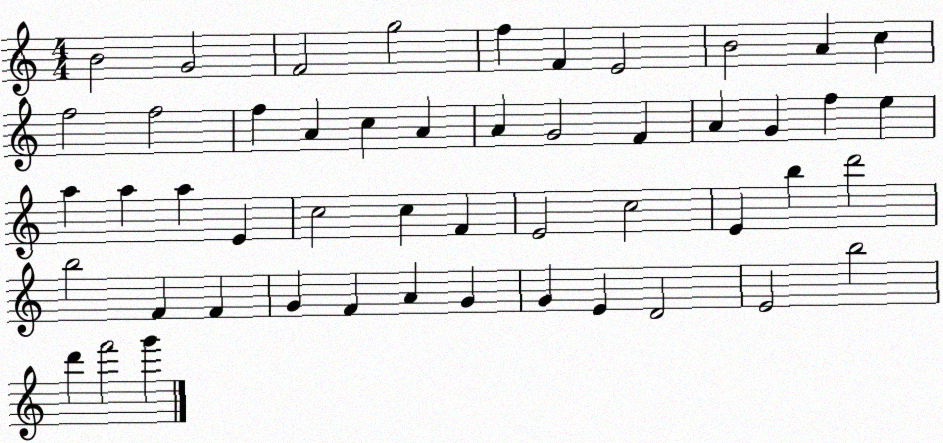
X:1
T:
M:4/4
L:1/8
K:C
B4 G4 | F4 g4 | f2 F2 E4 | B4 A2 c2 |
f4 f4 | f2 A2 c2 A2 | A2 G4 F2 | A2 G2 f2 e2 |
a2 a2 a2 E2 | c4 c2 F2 | E4 c4 | E2 b2 d'4 |
b4 F2 F2 | G2 F2 A2 G2 | G2 E2 D4 | E4 b4 |
d'2 f'4 g'2 |]